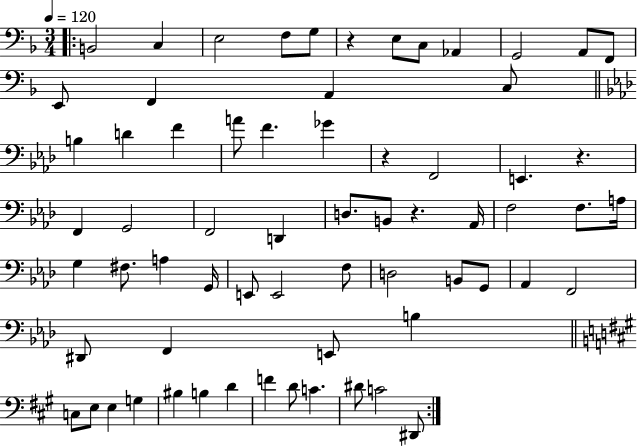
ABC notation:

X:1
T:
M:3/4
L:1/8
Q:1/4=120
K:F clef=bass
|: =B,,4 C,2 | E,4 F, G, | z2 E, C, _A,,2 | G,,4 A,, F,, |
E,, F,,2 A,,2 C, ||
K:Fm clef=bass
=B,2 =D2 F2 | =A F3 _G2 | z2 F,,4 | =E,,3 z3 |
F,,2 G,,4 | F,,4 =D,,2 | =D,3/2 =B,, z3 A,,/2 | F,4 F,3/2 =A,/2 |
G,2 ^F,3/2 =A,2 G,,/2 | =E,, =E,,4 F, | =D,4 =B,, G,, | A,,2 F,,4 |
^D,, F,,2 =E,, =B,2 ||
K:A clef=bass
=C, E, E,2 =G,2 | ^B,2 =B,2 D2 | =F2 D =C3 | ^D =C4 ^D,, :|